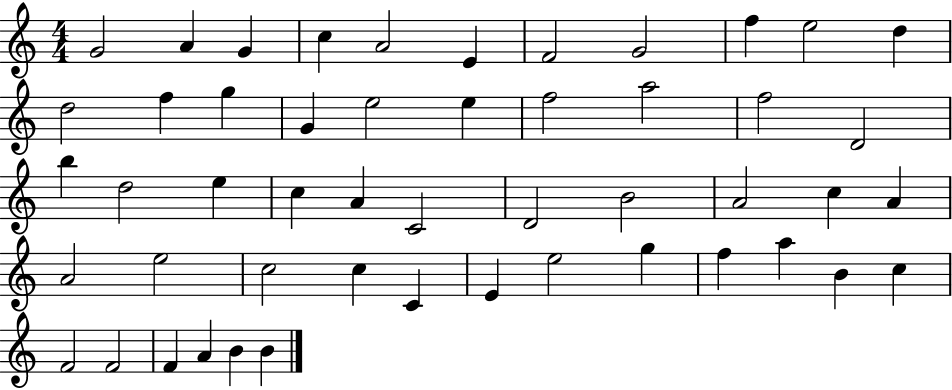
{
  \clef treble
  \numericTimeSignature
  \time 4/4
  \key c \major
  g'2 a'4 g'4 | c''4 a'2 e'4 | f'2 g'2 | f''4 e''2 d''4 | \break d''2 f''4 g''4 | g'4 e''2 e''4 | f''2 a''2 | f''2 d'2 | \break b''4 d''2 e''4 | c''4 a'4 c'2 | d'2 b'2 | a'2 c''4 a'4 | \break a'2 e''2 | c''2 c''4 c'4 | e'4 e''2 g''4 | f''4 a''4 b'4 c''4 | \break f'2 f'2 | f'4 a'4 b'4 b'4 | \bar "|."
}